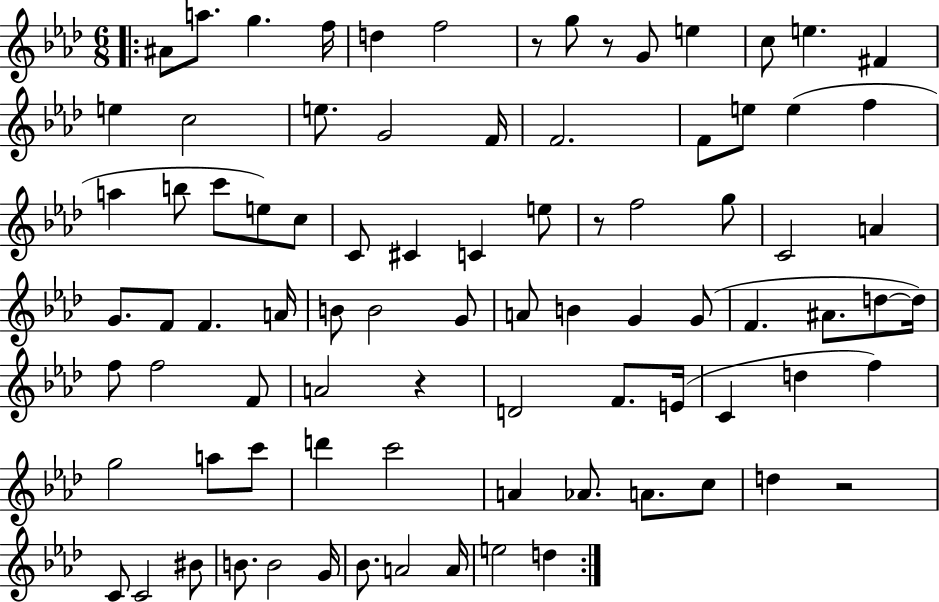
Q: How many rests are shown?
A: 5